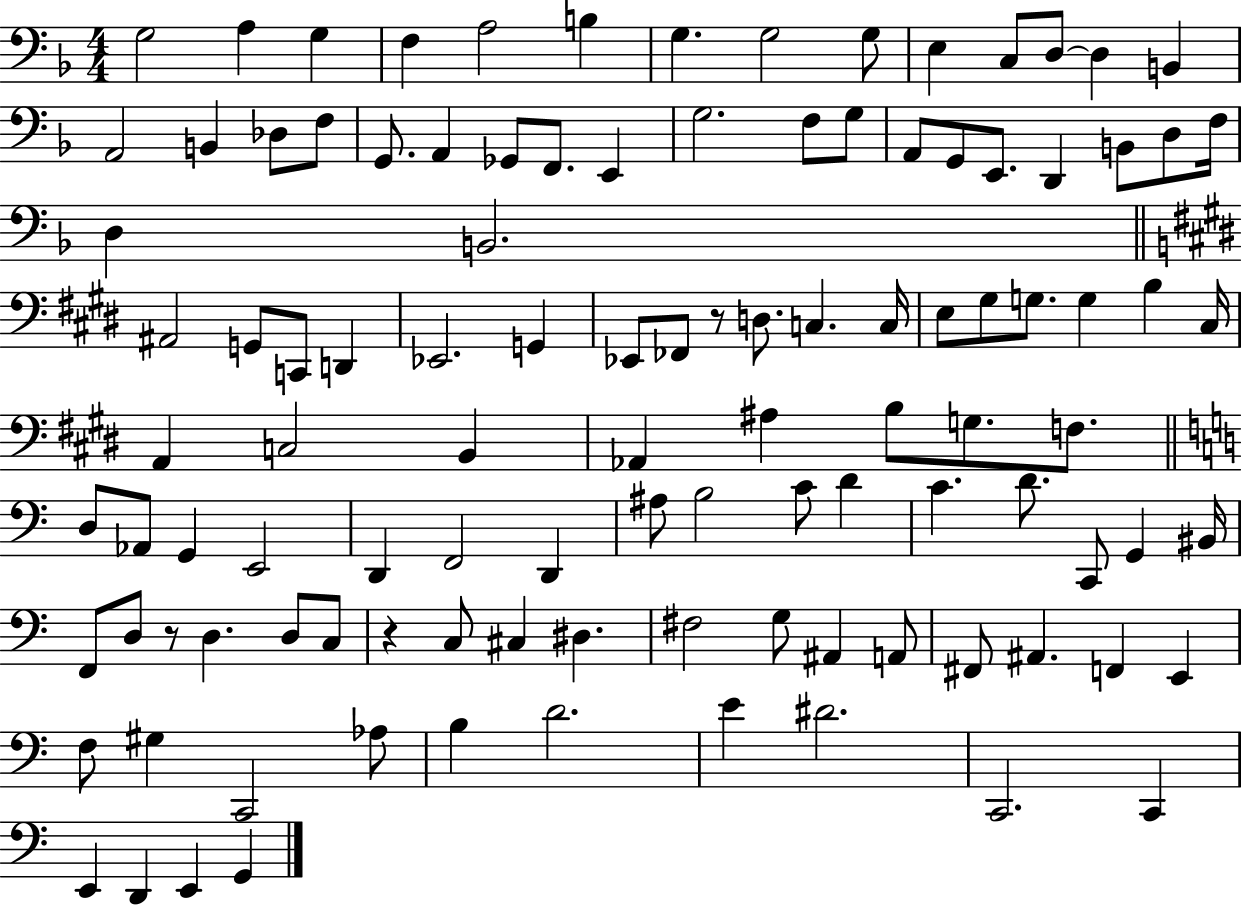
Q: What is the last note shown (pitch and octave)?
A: G2